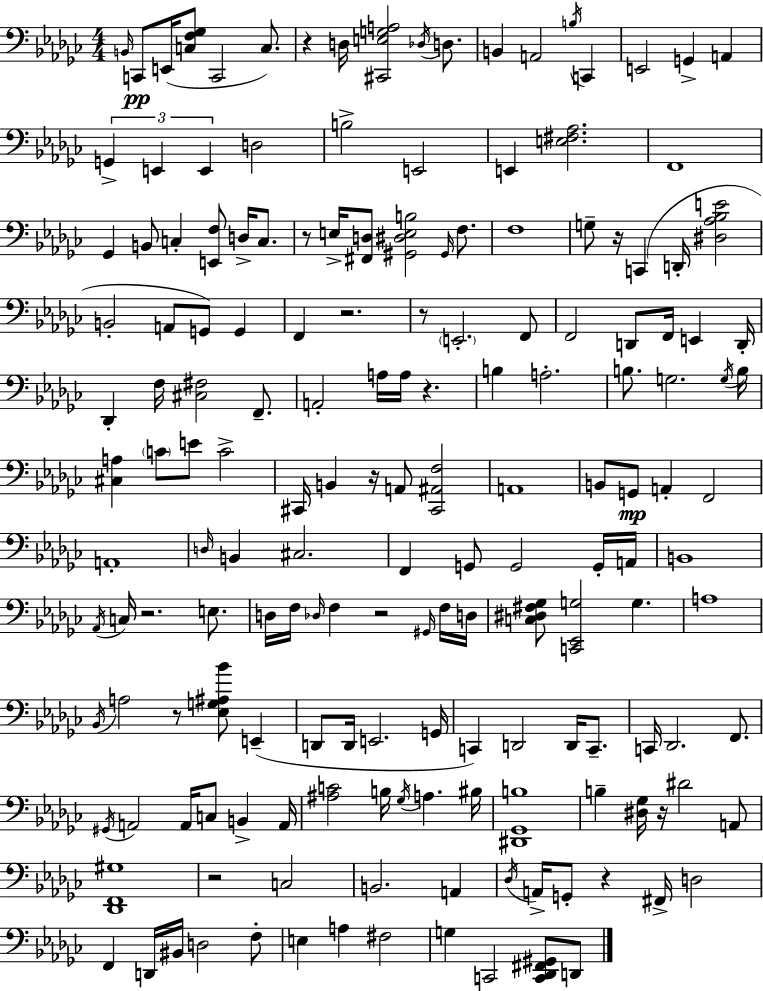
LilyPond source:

{
  \clef bass
  \numericTimeSignature
  \time 4/4
  \key ees \minor
  \grace { b,16 }\pp c,8 e,16( <c f ges>8 c,2 c8.) | r4 d16 <cis, e g a>2 \acciaccatura { des16 } d8. | b,4 a,2 \acciaccatura { b16 } c,4 | e,2 g,4-> a,4 | \break \tuplet 3/2 { g,4-> e,4 e,4 } d2 | b2-> e,2 | e,4 <e fis aes>2. | f,1 | \break ges,4 b,8 c4-. <e, f>8 d16-> c8. | r8 e16-> <fis, d>8 <gis, dis e b>2 \grace { gis,16 } f8. | f1 | g8-- r16 c,4( d,16-. <dis aes bes e'>2 | \break b,2-. a,8 g,8) g,4 | f,4 r2. | r8 \parenthesize e,2.-. f,8 | f,2 d,8 f,16 e,4 d,16-. | \break des,4-. f16 <cis fis>2 f,8.-- | a,2-. a16 a16 r4. | b4 a2.-. | b8. g2. \acciaccatura { g16 } b16 | \break <cis a>4 \parenthesize c'8 e'8 c'2-> | cis,16 b,4 r16 a,8 <cis, ais, f>2 | a,1 | b,8 g,8\mp a,4-. f,2 | \break a,1-. | \grace { d16 } b,4 cis2. | f,4 g,8 g,2 g,16-. a,16 | b,1 | \break \acciaccatura { aes,16 } c16 r2. e8. | d16 f16 \grace { des16 } f4 r2 \grace { gis,16 } f16 d16 | <c dis fis ges>8 <c, ees, g>2 g4. | a1 | \break \acciaccatura { bes,16 } a2 r8 <ees g ais bes'>8 e,4--( | d,8 d,16 e,2. g,16 | c,4) d,2 d,16 c,8.-- | c,16 des,2. f,8. | \break \acciaccatura { gis,16 } a,2 a,16 c8 b,4-> a,16 | <ais c'>2 b16 \acciaccatura { ges16 } a4. bis16 | <dis, ges, b>1 | b4-- <dis ges>16 r16 dis'2 a,8 | \break <des, f, gis>1 | r2 c2 | b,2. a,4 | \acciaccatura { des16 } a,16-> g,8-. r4 fis,16-> d2 | \break f,4 d,16 bis,16 d2 f8-. | e4 a4 fis2 | g4 c,2 <c, des, fis, gis,>8 d,8 | \bar "|."
}